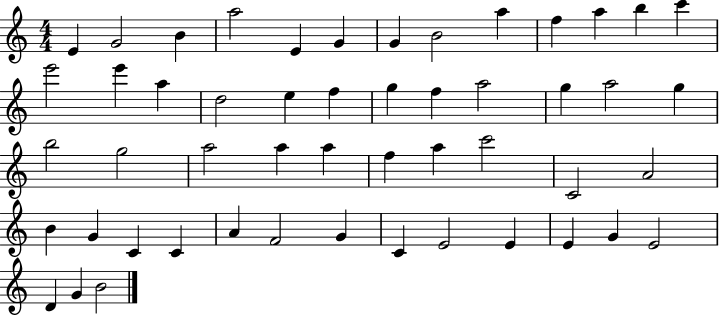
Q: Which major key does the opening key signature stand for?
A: C major